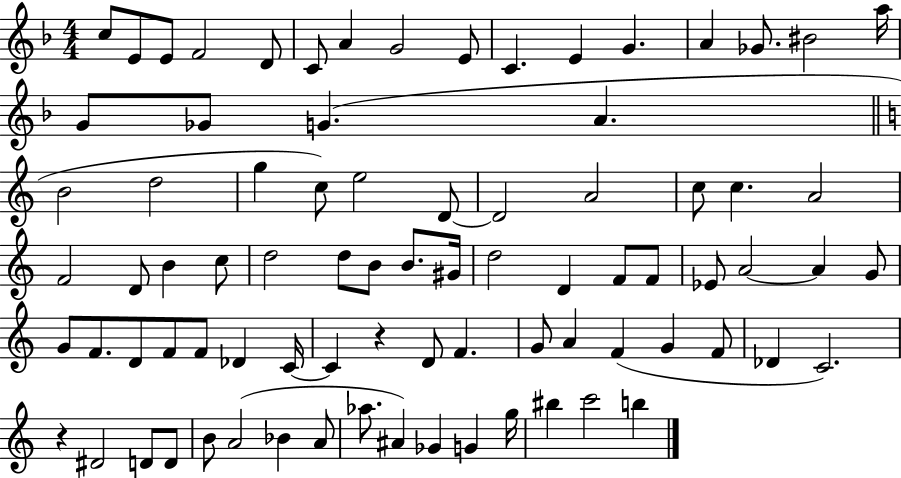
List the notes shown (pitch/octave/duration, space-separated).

C5/e E4/e E4/e F4/h D4/e C4/e A4/q G4/h E4/e C4/q. E4/q G4/q. A4/q Gb4/e. B#4/h A5/s G4/e Gb4/e G4/q. A4/q. B4/h D5/h G5/q C5/e E5/h D4/e D4/h A4/h C5/e C5/q. A4/h F4/h D4/e B4/q C5/e D5/h D5/e B4/e B4/e. G#4/s D5/h D4/q F4/e F4/e Eb4/e A4/h A4/q G4/e G4/e F4/e. D4/e F4/e F4/e Db4/q C4/s C4/q R/q D4/e F4/q. G4/e A4/q F4/q G4/q F4/e Db4/q C4/h. R/q D#4/h D4/e D4/e B4/e A4/h Bb4/q A4/e Ab5/e. A#4/q Gb4/q G4/q G5/s B#5/q C6/h B5/q